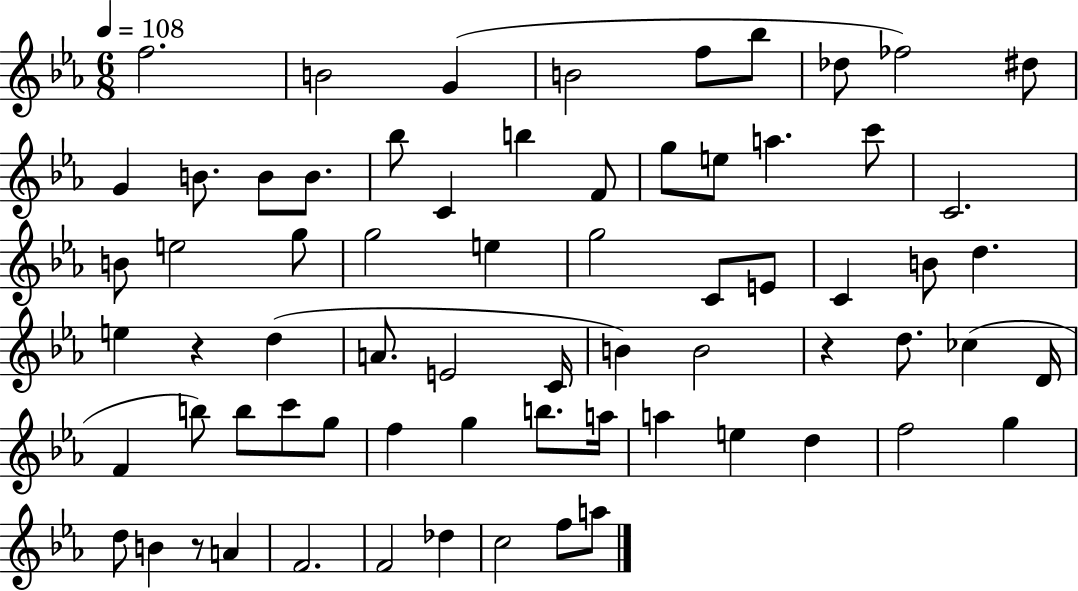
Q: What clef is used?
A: treble